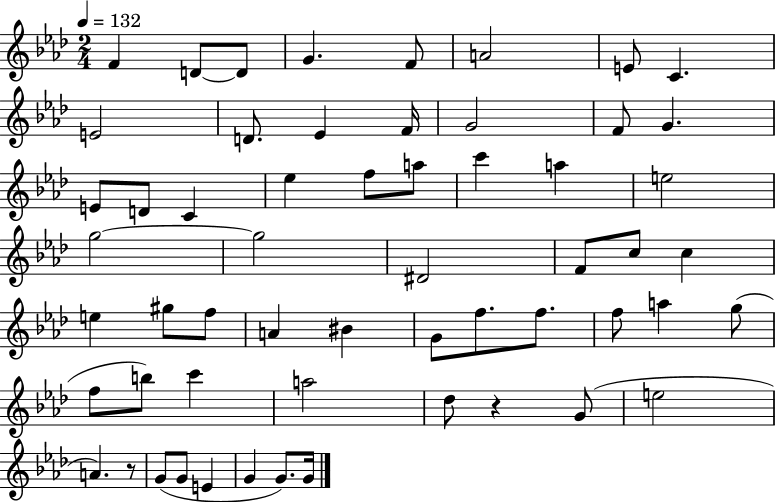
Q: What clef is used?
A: treble